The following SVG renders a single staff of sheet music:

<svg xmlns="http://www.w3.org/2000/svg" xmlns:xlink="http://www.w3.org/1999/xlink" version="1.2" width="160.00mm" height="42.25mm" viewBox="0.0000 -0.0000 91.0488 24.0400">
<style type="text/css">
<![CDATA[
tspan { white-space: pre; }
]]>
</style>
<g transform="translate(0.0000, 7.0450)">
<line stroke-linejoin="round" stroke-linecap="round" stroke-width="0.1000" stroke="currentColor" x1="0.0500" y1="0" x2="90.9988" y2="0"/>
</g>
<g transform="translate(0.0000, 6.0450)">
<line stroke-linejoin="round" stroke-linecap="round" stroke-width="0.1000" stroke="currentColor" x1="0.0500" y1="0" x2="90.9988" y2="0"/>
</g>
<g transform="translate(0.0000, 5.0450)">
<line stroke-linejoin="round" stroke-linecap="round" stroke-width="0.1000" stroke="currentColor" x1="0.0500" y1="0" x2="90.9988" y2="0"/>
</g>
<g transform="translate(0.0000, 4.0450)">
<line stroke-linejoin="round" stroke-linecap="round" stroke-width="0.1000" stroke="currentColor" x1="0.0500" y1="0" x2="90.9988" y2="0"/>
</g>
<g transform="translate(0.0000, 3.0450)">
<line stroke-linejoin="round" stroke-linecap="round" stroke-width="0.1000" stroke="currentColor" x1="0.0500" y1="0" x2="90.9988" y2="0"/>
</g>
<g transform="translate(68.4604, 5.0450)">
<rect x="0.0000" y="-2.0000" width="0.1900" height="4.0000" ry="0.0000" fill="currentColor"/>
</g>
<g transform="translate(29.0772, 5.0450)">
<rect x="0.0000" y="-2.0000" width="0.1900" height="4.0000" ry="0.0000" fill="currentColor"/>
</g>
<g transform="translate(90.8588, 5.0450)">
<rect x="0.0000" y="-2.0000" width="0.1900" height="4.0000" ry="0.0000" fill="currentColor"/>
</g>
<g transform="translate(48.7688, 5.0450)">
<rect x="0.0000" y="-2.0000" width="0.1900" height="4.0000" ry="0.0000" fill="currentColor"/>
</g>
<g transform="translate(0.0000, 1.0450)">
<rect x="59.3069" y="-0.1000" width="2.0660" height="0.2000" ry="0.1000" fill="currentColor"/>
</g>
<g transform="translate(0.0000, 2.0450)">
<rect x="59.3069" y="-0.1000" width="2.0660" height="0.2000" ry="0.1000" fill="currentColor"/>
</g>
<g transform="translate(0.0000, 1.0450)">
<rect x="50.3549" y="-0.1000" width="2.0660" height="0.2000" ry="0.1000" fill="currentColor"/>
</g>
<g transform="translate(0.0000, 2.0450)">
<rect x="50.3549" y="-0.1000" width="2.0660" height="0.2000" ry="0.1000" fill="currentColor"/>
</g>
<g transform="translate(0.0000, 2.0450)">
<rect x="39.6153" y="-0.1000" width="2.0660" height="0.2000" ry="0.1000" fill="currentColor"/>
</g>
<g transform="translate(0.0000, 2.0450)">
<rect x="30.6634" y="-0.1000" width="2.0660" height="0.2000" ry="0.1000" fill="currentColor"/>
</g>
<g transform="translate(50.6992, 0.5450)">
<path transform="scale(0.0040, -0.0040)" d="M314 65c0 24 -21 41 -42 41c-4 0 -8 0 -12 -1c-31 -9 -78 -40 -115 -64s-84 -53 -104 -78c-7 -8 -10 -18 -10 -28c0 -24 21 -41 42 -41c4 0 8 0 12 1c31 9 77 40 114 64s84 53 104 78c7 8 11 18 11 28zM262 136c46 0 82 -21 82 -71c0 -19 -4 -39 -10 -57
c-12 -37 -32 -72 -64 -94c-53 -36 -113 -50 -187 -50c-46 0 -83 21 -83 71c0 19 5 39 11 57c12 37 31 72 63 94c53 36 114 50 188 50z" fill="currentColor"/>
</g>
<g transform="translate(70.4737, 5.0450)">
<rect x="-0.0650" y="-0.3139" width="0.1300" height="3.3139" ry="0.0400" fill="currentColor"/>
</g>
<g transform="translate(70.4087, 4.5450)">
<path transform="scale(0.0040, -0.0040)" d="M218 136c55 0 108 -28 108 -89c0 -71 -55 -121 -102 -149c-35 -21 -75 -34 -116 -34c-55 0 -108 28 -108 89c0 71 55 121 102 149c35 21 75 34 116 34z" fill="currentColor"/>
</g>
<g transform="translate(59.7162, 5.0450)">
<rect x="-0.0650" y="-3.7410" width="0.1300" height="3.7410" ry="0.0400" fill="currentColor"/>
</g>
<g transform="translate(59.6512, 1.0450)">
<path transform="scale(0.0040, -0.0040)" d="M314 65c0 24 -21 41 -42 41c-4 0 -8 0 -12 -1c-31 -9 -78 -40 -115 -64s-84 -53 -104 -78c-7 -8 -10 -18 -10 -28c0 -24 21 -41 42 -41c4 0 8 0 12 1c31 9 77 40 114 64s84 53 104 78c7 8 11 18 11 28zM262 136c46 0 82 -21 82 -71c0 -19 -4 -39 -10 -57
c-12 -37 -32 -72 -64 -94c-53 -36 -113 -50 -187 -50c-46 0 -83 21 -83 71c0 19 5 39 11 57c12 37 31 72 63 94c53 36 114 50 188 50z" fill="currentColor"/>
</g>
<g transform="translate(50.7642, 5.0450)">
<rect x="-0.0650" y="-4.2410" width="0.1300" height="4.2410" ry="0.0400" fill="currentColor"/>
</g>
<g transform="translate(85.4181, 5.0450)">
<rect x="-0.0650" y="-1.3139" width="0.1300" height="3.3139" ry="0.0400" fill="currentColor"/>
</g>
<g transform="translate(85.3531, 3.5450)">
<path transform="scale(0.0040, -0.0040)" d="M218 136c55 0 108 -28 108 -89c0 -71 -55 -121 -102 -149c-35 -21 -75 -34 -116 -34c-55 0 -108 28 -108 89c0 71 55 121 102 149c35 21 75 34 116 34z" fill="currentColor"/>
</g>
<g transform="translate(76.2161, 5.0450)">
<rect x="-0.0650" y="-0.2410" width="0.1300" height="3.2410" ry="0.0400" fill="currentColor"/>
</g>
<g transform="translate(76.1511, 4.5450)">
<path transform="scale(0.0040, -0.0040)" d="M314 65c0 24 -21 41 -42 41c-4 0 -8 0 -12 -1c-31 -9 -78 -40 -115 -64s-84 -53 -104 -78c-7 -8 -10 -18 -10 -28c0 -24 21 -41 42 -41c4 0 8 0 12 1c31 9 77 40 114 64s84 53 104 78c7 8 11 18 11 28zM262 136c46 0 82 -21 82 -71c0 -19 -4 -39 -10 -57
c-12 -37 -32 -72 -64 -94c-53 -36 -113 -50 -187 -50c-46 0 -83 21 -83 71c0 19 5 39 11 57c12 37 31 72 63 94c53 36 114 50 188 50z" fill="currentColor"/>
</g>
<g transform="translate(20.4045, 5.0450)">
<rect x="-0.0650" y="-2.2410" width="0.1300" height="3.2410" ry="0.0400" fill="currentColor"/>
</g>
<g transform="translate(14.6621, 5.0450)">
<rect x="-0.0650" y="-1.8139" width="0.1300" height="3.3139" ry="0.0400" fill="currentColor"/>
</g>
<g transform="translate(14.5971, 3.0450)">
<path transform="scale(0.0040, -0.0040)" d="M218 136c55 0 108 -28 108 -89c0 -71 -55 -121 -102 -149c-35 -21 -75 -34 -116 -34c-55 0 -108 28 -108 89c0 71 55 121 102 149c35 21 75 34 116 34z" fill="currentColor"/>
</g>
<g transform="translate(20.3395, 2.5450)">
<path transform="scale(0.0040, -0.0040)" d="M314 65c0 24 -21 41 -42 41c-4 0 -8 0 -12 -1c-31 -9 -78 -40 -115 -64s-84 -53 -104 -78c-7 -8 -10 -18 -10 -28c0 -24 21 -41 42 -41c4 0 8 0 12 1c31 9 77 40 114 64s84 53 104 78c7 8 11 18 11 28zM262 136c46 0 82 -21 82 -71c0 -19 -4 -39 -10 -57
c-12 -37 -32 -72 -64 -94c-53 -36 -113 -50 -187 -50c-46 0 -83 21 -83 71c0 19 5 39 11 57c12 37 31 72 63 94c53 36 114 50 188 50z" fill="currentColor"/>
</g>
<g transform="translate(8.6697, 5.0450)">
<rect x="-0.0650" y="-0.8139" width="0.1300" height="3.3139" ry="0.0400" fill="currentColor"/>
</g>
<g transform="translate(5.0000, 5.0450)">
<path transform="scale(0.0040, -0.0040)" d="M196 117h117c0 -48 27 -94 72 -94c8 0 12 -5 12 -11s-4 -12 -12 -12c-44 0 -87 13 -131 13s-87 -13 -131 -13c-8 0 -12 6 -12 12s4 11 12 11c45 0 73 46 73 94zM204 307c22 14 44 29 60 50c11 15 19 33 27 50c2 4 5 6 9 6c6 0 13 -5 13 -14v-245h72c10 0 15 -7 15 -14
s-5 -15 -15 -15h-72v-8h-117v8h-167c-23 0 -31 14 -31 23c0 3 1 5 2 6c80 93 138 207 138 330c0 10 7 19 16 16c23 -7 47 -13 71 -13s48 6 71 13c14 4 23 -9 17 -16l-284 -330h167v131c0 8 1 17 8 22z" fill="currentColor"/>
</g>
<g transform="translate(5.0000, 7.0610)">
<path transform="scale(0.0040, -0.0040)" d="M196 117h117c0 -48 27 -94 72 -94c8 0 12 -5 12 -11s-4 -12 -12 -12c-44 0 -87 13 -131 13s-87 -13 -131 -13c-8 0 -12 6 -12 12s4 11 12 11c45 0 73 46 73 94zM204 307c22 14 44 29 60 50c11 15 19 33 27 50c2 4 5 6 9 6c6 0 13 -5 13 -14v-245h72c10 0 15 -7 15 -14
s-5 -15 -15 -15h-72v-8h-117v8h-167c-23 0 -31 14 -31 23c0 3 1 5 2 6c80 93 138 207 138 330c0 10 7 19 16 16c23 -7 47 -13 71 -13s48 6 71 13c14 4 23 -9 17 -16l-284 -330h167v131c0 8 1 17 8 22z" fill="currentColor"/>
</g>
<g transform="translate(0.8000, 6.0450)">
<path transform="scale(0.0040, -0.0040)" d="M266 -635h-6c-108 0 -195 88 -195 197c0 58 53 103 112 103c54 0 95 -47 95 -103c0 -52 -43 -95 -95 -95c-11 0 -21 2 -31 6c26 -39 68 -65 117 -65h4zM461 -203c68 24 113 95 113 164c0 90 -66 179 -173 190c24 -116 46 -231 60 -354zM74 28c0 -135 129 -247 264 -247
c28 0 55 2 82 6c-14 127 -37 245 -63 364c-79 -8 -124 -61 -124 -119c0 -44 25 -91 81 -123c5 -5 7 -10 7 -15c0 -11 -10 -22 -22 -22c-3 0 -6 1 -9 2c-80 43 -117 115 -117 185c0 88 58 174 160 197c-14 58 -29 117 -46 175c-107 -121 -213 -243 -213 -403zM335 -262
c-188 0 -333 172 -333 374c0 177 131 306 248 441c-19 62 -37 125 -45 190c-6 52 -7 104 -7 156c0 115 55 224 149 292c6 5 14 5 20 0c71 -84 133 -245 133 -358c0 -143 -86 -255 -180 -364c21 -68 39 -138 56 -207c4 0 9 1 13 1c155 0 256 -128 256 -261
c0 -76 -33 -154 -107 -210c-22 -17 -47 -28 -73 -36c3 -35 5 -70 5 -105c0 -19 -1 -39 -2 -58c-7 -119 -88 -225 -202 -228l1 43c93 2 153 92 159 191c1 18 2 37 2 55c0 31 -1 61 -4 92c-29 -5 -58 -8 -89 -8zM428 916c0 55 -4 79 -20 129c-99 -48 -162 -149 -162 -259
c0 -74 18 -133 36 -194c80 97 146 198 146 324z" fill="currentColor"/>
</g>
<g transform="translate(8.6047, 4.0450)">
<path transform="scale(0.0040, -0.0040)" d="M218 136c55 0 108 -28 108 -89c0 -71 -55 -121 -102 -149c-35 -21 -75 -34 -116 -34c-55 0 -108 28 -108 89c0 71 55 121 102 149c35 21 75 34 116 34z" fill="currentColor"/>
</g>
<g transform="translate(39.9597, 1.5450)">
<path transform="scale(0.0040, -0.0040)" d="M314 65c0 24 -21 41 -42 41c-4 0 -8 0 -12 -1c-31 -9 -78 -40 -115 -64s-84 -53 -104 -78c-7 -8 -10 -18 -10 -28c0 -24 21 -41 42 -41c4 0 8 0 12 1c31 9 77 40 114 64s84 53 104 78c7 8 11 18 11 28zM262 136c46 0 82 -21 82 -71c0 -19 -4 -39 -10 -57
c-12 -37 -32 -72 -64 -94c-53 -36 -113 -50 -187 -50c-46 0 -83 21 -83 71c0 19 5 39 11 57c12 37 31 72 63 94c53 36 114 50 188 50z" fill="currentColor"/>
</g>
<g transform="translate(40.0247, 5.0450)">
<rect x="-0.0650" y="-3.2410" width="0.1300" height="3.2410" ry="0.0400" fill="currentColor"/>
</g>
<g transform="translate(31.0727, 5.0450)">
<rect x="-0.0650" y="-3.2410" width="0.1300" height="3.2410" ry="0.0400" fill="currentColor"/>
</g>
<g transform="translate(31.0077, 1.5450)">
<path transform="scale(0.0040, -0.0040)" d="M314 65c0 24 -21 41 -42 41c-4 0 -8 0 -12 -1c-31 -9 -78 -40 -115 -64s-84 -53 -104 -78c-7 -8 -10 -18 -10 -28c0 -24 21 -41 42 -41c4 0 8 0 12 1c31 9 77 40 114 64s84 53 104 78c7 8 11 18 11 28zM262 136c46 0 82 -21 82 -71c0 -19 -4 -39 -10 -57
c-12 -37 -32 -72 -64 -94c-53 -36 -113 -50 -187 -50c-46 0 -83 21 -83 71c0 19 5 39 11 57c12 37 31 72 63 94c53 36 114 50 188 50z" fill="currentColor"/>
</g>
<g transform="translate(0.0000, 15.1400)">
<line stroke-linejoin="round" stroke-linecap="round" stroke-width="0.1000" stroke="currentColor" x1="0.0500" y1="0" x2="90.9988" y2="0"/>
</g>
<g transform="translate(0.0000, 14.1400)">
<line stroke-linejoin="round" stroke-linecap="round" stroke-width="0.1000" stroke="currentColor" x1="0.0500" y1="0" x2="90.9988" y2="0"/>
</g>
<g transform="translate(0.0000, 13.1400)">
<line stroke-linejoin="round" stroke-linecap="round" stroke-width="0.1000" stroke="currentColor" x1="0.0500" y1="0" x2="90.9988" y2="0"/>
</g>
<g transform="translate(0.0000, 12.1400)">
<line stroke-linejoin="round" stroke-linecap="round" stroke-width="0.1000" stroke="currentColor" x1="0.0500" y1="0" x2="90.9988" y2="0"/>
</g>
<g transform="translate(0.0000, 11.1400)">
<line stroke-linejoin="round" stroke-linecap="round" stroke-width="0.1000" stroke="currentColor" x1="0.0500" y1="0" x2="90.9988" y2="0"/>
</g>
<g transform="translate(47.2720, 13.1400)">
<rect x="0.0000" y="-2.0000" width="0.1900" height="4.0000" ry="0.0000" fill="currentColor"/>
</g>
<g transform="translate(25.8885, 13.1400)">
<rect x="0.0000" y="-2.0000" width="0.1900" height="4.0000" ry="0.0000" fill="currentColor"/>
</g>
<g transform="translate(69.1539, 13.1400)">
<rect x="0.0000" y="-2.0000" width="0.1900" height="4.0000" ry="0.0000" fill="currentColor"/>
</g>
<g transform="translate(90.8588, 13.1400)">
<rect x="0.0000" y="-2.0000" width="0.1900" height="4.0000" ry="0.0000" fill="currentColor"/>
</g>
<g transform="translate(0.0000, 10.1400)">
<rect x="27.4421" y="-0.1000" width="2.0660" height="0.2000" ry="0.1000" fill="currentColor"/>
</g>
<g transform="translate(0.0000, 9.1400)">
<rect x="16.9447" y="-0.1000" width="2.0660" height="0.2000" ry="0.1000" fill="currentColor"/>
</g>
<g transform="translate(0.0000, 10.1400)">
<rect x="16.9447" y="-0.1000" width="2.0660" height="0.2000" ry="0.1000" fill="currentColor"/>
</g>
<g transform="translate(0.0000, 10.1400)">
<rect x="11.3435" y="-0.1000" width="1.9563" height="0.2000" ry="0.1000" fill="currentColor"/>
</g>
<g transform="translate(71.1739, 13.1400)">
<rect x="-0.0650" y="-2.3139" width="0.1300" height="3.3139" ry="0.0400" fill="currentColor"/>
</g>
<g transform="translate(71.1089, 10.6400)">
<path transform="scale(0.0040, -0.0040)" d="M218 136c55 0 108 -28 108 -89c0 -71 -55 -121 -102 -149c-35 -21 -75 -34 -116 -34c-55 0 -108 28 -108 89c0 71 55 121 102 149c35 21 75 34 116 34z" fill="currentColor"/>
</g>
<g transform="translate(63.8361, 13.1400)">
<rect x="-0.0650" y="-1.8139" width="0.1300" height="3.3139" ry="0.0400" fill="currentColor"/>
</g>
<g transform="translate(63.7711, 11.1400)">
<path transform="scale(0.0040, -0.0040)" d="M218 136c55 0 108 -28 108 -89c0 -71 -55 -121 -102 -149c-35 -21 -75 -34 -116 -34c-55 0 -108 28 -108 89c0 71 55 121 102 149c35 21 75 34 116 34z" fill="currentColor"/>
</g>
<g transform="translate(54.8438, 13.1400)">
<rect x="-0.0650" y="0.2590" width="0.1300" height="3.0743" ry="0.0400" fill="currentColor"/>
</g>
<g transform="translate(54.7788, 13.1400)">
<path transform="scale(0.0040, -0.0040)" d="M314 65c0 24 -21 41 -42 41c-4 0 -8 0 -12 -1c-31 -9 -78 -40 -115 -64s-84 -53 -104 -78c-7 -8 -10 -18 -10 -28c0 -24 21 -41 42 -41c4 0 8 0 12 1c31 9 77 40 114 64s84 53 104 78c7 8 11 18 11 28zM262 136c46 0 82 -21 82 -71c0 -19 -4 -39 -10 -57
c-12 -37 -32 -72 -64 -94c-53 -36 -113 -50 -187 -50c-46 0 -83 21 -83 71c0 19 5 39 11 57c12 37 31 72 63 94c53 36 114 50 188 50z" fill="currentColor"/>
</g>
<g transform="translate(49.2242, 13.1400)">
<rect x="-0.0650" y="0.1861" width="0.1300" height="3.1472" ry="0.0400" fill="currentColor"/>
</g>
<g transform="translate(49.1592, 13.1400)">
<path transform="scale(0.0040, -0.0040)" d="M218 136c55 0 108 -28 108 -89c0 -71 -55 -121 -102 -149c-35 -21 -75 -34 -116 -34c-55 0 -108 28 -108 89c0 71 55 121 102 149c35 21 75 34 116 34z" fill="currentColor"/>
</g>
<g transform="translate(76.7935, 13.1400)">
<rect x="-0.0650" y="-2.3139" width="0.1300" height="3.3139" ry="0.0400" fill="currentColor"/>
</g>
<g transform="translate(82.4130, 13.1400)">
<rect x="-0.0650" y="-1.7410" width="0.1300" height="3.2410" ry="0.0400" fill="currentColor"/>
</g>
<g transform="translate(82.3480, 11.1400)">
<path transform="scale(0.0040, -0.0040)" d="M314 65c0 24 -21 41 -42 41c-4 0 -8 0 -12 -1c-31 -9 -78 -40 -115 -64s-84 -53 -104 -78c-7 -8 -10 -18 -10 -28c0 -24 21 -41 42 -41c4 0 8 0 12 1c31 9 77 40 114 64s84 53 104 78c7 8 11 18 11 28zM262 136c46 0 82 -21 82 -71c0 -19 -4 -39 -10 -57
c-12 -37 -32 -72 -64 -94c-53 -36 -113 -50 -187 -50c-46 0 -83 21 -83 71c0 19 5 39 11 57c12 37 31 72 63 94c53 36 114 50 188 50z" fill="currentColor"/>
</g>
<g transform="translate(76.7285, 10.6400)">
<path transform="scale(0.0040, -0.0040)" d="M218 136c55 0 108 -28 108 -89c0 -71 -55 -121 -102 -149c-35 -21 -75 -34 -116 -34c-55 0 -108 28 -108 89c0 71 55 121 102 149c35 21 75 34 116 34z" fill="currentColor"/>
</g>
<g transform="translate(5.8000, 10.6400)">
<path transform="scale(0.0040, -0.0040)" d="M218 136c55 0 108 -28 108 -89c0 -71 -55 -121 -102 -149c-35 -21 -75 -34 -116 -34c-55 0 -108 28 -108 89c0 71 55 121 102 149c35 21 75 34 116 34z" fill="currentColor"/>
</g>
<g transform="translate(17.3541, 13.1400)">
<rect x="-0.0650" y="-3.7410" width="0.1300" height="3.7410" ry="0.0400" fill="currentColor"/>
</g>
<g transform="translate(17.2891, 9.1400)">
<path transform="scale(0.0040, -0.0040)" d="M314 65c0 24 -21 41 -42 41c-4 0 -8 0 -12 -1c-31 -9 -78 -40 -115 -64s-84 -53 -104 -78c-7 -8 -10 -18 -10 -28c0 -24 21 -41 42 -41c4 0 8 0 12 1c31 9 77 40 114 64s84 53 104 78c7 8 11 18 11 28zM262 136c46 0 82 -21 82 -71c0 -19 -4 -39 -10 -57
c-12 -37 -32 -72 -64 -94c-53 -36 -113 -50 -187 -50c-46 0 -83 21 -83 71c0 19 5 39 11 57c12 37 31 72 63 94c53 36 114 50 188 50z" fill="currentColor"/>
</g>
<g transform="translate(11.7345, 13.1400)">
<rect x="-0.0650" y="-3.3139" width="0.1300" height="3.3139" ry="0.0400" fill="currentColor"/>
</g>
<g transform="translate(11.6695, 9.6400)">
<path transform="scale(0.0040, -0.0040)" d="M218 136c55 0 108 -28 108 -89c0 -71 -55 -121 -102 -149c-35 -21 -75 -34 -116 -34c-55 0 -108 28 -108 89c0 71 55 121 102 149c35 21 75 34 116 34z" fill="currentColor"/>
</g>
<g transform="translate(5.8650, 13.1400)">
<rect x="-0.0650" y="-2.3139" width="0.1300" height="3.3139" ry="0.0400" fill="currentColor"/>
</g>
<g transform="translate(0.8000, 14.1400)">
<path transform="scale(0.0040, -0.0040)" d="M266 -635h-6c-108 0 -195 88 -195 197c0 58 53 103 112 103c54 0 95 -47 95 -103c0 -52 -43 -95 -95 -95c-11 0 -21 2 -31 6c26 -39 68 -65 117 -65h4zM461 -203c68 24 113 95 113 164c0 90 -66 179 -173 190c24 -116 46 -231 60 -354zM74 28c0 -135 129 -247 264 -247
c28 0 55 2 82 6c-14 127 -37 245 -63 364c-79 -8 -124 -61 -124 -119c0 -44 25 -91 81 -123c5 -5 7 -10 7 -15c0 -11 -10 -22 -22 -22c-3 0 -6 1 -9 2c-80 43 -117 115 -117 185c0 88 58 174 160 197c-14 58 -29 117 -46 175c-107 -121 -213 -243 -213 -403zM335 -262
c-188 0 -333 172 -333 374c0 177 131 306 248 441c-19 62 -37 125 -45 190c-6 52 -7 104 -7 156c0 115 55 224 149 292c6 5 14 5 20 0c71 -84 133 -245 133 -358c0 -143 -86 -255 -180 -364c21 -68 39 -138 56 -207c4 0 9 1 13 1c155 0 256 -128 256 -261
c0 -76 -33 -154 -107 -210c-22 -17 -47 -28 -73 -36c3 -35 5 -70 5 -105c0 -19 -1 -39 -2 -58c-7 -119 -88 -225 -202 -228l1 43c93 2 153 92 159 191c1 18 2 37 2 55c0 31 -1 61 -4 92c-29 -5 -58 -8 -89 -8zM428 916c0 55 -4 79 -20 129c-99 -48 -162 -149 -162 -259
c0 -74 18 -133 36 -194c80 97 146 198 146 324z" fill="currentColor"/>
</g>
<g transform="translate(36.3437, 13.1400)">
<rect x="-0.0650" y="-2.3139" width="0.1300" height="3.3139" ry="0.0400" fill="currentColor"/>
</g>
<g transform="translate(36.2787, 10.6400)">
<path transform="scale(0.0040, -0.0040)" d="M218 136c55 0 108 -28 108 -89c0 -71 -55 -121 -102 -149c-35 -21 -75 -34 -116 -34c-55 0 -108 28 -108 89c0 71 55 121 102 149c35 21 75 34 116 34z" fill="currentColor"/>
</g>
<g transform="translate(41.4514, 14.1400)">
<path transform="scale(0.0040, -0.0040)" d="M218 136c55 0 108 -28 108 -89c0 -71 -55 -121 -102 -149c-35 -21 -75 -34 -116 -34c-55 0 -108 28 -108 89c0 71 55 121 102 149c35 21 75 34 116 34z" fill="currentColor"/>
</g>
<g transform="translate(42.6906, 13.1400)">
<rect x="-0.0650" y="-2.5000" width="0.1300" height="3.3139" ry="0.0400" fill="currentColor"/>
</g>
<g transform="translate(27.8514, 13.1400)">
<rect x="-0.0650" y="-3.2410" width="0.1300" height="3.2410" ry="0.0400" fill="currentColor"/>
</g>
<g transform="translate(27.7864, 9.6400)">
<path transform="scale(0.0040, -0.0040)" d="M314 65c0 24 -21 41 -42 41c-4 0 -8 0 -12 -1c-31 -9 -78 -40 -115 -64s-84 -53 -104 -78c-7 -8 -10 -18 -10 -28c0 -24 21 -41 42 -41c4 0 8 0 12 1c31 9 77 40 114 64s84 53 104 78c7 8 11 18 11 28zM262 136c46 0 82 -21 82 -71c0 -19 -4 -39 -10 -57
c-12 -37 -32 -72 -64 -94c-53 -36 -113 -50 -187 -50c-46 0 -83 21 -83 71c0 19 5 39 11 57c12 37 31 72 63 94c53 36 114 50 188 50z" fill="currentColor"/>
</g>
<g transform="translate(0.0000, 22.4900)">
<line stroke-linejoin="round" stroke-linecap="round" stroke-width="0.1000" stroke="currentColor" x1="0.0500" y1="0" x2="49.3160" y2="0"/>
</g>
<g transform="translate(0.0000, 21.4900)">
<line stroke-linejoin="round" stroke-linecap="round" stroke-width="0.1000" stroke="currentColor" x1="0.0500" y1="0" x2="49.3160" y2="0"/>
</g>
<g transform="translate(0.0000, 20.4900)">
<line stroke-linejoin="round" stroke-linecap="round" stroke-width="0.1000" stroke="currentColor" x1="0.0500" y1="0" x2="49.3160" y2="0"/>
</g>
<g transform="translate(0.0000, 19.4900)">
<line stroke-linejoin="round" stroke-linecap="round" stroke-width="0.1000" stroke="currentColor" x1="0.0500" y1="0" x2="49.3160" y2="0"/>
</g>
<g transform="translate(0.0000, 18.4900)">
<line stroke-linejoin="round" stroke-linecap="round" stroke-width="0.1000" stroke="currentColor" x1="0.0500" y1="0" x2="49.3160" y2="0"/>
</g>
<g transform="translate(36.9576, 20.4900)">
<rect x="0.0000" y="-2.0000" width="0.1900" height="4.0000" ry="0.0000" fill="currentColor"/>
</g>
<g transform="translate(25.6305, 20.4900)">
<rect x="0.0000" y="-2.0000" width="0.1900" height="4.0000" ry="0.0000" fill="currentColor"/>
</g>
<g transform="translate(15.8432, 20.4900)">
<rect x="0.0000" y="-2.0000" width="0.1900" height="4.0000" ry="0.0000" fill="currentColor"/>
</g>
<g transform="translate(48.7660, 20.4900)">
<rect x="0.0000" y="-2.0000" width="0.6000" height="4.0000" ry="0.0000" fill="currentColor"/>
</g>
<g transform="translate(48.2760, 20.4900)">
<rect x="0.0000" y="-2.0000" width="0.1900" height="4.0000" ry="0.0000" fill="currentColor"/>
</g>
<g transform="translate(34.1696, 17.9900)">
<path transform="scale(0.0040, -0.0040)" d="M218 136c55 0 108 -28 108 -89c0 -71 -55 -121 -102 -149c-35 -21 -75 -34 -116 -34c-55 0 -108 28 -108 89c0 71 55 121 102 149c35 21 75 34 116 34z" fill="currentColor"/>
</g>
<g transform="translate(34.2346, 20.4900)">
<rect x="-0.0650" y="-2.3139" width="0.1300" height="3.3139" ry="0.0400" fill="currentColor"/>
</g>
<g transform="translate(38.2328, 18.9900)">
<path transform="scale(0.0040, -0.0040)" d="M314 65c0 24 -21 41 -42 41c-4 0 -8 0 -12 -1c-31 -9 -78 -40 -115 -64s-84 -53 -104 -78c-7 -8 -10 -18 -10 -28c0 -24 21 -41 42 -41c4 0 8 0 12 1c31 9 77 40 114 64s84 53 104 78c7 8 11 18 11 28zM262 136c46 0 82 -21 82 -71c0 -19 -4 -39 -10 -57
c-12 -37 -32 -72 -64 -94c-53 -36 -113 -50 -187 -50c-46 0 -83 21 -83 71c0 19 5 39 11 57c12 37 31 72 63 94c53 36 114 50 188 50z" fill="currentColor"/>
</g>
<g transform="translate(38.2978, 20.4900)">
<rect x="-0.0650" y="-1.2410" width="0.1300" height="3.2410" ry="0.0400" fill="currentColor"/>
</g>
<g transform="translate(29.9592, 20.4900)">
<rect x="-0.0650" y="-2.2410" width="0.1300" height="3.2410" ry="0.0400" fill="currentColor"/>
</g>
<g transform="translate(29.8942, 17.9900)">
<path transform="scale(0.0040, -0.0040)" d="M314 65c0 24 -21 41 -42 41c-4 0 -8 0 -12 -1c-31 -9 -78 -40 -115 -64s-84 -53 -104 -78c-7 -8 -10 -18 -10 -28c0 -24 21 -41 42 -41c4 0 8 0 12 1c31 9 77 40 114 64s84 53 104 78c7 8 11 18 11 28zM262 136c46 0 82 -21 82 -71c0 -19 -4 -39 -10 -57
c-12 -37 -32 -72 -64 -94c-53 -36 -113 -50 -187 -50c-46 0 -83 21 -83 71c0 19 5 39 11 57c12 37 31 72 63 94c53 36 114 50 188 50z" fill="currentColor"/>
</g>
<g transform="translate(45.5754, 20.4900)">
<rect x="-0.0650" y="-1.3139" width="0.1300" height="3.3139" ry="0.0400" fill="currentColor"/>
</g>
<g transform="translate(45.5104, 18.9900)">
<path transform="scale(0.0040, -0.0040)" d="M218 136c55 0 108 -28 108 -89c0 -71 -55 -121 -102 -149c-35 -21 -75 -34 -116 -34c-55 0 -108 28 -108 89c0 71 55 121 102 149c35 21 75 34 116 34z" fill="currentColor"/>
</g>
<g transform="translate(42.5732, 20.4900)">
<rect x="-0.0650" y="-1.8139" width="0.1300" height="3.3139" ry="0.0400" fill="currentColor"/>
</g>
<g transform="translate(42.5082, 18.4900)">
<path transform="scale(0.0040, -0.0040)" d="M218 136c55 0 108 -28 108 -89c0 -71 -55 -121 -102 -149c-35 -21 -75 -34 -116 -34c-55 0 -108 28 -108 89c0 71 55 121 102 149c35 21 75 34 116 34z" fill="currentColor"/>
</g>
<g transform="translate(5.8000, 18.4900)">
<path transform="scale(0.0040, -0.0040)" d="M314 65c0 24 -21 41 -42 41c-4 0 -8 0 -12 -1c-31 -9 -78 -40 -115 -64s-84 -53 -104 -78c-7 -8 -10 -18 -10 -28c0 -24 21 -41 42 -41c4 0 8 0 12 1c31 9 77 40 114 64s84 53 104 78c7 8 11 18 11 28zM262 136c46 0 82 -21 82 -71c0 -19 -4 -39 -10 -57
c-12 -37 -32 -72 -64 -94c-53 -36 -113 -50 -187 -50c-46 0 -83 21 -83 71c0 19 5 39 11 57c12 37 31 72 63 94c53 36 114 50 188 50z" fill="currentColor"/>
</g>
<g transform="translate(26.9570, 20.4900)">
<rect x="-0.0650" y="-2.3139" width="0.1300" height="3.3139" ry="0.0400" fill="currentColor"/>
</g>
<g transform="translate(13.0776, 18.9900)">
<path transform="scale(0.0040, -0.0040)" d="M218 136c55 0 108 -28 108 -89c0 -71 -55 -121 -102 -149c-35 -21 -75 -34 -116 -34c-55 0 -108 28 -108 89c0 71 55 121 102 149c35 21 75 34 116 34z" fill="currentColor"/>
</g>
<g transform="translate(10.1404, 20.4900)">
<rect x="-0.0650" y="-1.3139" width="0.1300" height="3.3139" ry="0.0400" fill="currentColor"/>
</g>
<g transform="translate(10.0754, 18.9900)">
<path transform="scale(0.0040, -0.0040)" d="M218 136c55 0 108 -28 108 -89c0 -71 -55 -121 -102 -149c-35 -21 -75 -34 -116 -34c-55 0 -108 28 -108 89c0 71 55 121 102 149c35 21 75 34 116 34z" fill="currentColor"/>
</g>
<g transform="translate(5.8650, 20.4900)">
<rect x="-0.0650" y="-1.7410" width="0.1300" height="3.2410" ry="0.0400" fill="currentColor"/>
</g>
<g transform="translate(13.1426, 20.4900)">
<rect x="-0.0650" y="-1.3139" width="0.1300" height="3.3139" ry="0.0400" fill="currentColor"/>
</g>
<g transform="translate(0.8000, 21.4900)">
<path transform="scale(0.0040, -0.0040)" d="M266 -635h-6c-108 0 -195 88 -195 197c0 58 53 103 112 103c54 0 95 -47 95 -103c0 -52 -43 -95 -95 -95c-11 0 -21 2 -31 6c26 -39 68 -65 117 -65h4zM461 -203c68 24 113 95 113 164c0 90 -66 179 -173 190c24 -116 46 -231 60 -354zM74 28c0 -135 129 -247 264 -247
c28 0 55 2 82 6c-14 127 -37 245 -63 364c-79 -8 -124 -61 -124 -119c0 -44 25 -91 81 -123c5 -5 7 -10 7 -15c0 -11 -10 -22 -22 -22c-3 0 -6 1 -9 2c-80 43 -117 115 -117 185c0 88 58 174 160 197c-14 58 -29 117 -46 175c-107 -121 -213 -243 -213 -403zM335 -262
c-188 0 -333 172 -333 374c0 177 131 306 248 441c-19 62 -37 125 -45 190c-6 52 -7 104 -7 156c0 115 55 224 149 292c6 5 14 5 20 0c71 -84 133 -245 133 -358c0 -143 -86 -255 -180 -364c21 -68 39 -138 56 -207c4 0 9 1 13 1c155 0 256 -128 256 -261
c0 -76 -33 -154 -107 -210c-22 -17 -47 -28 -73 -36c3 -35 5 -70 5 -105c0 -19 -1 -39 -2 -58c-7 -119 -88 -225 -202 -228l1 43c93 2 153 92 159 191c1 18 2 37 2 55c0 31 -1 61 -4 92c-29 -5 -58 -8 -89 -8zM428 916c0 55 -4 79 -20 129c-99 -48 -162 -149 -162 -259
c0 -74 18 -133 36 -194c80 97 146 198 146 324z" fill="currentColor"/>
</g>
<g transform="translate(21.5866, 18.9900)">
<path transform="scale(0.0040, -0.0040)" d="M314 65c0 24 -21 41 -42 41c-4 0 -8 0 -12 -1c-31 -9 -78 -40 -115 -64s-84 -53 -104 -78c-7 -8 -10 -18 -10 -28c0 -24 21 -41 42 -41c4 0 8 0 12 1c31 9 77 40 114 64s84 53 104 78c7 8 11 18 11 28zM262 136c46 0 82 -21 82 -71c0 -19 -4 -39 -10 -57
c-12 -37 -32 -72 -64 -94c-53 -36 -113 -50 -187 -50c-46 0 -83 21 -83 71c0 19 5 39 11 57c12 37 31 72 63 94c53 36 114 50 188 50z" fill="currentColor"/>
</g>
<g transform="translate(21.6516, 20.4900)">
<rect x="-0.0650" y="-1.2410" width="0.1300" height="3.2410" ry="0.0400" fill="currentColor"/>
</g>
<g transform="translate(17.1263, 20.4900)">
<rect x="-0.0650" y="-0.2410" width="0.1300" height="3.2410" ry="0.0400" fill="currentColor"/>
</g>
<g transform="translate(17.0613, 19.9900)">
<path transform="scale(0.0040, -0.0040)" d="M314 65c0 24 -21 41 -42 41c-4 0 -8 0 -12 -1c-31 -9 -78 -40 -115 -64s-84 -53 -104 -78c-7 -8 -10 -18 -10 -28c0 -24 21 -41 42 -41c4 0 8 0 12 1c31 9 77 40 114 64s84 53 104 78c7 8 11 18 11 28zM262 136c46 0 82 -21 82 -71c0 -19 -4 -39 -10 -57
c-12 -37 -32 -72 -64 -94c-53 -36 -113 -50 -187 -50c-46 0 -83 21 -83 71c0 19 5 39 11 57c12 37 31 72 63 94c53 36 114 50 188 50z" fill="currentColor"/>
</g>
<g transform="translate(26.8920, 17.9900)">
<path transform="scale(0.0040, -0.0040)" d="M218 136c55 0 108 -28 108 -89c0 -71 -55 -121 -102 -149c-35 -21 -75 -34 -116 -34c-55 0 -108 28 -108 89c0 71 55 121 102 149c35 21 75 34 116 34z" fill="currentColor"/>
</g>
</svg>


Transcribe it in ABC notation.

X:1
T:
M:4/4
L:1/8
K:C
d2 f2 g4 | b4 b4 | d'4 c'4 | c2 c4 e2 |
g2 b2 c'4 | b4 g2 G2 | B2 B4 f2 | g2 g2 f4 |
f4 e2 e2 | c4 e4 | g2 g4 g2 | e4 f2 e2 |]